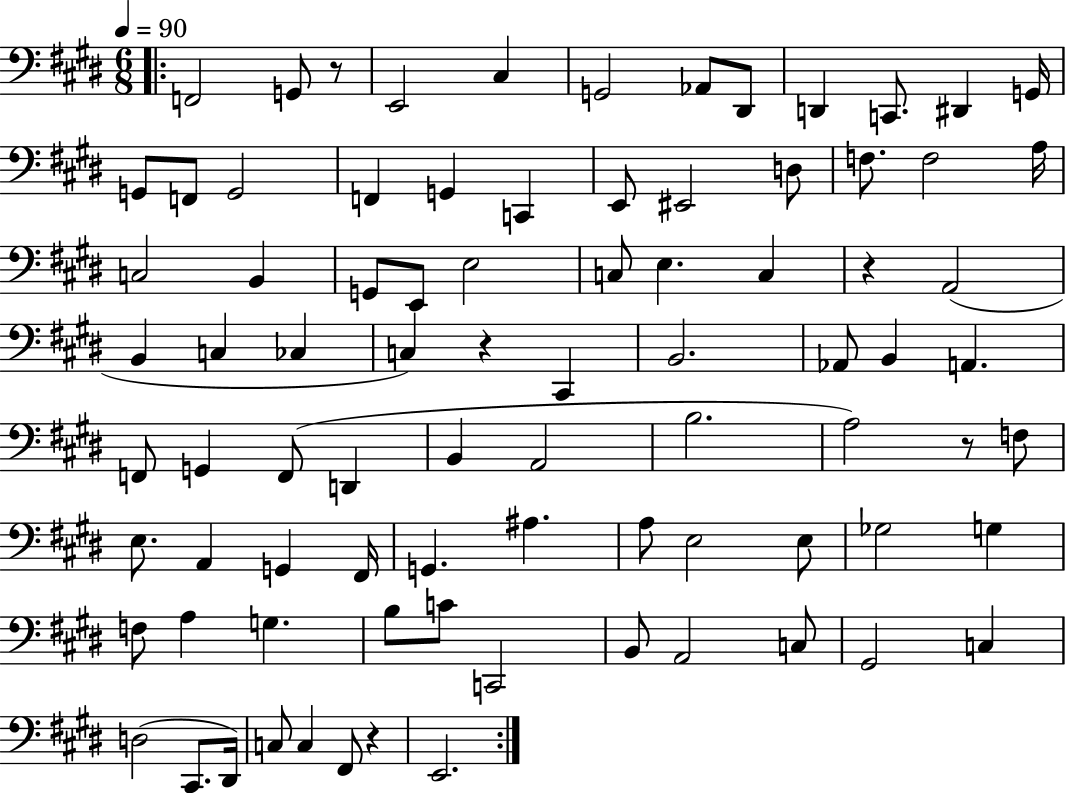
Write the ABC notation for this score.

X:1
T:
M:6/8
L:1/8
Q:1/4=90
K:E clef=bass
|: =F,,4 =G,, z | E,,4 C,2 | =G,,4 _A,, D,, | =D,,2 =C,,3/2 ^D,,2 =G,,/2 |
=G,, =F,, =G,,4 | =F,,2 =G,,2 =C,,2 | E,, ^E,,4 =D, | =F,3/2 =F,4 A,/2 |
=C,4 B,,2 | =G,, E,, E,4 | =C, E,3 =C,2 | z2 (A,,4 |
B,,2 =C,2 _C,2 | =C,2) z2 ^C,,2 | B,,6 | _A,, B,,2 =A,,3 |
=F,, =G,,2 (=F,, =D,,2 | B,,2 A,,4 | B,6 | A,4) z =F, |
E,3/2 A,,2 =G,,2 F,,/2 | =G,,3 ^A,3 | A, E,4 E, | _G,4 =G,2 |
=F, A,2 =G,3 | B, =C =C,,4 | B,, A,,4 =C, | G,,4 =C,2 |
(=D,4 C,,3/2 ^D,,/2) | =C, =C,2 F,, z2 | E,,6 :|